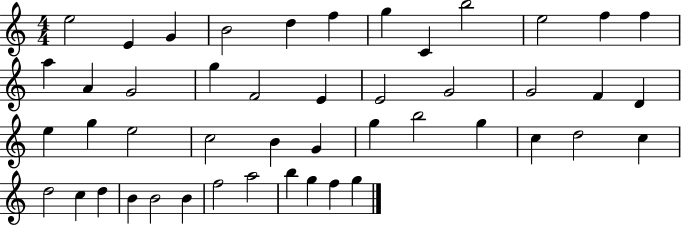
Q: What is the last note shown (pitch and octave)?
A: G5